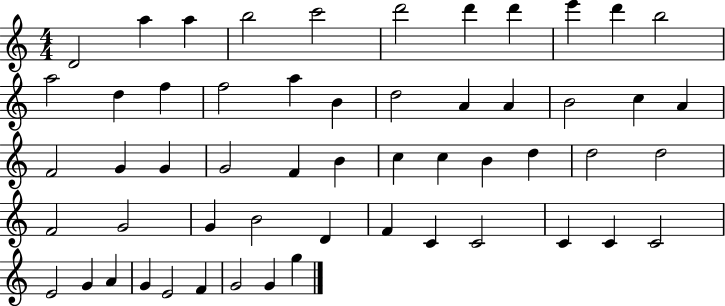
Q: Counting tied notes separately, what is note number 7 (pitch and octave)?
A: D6